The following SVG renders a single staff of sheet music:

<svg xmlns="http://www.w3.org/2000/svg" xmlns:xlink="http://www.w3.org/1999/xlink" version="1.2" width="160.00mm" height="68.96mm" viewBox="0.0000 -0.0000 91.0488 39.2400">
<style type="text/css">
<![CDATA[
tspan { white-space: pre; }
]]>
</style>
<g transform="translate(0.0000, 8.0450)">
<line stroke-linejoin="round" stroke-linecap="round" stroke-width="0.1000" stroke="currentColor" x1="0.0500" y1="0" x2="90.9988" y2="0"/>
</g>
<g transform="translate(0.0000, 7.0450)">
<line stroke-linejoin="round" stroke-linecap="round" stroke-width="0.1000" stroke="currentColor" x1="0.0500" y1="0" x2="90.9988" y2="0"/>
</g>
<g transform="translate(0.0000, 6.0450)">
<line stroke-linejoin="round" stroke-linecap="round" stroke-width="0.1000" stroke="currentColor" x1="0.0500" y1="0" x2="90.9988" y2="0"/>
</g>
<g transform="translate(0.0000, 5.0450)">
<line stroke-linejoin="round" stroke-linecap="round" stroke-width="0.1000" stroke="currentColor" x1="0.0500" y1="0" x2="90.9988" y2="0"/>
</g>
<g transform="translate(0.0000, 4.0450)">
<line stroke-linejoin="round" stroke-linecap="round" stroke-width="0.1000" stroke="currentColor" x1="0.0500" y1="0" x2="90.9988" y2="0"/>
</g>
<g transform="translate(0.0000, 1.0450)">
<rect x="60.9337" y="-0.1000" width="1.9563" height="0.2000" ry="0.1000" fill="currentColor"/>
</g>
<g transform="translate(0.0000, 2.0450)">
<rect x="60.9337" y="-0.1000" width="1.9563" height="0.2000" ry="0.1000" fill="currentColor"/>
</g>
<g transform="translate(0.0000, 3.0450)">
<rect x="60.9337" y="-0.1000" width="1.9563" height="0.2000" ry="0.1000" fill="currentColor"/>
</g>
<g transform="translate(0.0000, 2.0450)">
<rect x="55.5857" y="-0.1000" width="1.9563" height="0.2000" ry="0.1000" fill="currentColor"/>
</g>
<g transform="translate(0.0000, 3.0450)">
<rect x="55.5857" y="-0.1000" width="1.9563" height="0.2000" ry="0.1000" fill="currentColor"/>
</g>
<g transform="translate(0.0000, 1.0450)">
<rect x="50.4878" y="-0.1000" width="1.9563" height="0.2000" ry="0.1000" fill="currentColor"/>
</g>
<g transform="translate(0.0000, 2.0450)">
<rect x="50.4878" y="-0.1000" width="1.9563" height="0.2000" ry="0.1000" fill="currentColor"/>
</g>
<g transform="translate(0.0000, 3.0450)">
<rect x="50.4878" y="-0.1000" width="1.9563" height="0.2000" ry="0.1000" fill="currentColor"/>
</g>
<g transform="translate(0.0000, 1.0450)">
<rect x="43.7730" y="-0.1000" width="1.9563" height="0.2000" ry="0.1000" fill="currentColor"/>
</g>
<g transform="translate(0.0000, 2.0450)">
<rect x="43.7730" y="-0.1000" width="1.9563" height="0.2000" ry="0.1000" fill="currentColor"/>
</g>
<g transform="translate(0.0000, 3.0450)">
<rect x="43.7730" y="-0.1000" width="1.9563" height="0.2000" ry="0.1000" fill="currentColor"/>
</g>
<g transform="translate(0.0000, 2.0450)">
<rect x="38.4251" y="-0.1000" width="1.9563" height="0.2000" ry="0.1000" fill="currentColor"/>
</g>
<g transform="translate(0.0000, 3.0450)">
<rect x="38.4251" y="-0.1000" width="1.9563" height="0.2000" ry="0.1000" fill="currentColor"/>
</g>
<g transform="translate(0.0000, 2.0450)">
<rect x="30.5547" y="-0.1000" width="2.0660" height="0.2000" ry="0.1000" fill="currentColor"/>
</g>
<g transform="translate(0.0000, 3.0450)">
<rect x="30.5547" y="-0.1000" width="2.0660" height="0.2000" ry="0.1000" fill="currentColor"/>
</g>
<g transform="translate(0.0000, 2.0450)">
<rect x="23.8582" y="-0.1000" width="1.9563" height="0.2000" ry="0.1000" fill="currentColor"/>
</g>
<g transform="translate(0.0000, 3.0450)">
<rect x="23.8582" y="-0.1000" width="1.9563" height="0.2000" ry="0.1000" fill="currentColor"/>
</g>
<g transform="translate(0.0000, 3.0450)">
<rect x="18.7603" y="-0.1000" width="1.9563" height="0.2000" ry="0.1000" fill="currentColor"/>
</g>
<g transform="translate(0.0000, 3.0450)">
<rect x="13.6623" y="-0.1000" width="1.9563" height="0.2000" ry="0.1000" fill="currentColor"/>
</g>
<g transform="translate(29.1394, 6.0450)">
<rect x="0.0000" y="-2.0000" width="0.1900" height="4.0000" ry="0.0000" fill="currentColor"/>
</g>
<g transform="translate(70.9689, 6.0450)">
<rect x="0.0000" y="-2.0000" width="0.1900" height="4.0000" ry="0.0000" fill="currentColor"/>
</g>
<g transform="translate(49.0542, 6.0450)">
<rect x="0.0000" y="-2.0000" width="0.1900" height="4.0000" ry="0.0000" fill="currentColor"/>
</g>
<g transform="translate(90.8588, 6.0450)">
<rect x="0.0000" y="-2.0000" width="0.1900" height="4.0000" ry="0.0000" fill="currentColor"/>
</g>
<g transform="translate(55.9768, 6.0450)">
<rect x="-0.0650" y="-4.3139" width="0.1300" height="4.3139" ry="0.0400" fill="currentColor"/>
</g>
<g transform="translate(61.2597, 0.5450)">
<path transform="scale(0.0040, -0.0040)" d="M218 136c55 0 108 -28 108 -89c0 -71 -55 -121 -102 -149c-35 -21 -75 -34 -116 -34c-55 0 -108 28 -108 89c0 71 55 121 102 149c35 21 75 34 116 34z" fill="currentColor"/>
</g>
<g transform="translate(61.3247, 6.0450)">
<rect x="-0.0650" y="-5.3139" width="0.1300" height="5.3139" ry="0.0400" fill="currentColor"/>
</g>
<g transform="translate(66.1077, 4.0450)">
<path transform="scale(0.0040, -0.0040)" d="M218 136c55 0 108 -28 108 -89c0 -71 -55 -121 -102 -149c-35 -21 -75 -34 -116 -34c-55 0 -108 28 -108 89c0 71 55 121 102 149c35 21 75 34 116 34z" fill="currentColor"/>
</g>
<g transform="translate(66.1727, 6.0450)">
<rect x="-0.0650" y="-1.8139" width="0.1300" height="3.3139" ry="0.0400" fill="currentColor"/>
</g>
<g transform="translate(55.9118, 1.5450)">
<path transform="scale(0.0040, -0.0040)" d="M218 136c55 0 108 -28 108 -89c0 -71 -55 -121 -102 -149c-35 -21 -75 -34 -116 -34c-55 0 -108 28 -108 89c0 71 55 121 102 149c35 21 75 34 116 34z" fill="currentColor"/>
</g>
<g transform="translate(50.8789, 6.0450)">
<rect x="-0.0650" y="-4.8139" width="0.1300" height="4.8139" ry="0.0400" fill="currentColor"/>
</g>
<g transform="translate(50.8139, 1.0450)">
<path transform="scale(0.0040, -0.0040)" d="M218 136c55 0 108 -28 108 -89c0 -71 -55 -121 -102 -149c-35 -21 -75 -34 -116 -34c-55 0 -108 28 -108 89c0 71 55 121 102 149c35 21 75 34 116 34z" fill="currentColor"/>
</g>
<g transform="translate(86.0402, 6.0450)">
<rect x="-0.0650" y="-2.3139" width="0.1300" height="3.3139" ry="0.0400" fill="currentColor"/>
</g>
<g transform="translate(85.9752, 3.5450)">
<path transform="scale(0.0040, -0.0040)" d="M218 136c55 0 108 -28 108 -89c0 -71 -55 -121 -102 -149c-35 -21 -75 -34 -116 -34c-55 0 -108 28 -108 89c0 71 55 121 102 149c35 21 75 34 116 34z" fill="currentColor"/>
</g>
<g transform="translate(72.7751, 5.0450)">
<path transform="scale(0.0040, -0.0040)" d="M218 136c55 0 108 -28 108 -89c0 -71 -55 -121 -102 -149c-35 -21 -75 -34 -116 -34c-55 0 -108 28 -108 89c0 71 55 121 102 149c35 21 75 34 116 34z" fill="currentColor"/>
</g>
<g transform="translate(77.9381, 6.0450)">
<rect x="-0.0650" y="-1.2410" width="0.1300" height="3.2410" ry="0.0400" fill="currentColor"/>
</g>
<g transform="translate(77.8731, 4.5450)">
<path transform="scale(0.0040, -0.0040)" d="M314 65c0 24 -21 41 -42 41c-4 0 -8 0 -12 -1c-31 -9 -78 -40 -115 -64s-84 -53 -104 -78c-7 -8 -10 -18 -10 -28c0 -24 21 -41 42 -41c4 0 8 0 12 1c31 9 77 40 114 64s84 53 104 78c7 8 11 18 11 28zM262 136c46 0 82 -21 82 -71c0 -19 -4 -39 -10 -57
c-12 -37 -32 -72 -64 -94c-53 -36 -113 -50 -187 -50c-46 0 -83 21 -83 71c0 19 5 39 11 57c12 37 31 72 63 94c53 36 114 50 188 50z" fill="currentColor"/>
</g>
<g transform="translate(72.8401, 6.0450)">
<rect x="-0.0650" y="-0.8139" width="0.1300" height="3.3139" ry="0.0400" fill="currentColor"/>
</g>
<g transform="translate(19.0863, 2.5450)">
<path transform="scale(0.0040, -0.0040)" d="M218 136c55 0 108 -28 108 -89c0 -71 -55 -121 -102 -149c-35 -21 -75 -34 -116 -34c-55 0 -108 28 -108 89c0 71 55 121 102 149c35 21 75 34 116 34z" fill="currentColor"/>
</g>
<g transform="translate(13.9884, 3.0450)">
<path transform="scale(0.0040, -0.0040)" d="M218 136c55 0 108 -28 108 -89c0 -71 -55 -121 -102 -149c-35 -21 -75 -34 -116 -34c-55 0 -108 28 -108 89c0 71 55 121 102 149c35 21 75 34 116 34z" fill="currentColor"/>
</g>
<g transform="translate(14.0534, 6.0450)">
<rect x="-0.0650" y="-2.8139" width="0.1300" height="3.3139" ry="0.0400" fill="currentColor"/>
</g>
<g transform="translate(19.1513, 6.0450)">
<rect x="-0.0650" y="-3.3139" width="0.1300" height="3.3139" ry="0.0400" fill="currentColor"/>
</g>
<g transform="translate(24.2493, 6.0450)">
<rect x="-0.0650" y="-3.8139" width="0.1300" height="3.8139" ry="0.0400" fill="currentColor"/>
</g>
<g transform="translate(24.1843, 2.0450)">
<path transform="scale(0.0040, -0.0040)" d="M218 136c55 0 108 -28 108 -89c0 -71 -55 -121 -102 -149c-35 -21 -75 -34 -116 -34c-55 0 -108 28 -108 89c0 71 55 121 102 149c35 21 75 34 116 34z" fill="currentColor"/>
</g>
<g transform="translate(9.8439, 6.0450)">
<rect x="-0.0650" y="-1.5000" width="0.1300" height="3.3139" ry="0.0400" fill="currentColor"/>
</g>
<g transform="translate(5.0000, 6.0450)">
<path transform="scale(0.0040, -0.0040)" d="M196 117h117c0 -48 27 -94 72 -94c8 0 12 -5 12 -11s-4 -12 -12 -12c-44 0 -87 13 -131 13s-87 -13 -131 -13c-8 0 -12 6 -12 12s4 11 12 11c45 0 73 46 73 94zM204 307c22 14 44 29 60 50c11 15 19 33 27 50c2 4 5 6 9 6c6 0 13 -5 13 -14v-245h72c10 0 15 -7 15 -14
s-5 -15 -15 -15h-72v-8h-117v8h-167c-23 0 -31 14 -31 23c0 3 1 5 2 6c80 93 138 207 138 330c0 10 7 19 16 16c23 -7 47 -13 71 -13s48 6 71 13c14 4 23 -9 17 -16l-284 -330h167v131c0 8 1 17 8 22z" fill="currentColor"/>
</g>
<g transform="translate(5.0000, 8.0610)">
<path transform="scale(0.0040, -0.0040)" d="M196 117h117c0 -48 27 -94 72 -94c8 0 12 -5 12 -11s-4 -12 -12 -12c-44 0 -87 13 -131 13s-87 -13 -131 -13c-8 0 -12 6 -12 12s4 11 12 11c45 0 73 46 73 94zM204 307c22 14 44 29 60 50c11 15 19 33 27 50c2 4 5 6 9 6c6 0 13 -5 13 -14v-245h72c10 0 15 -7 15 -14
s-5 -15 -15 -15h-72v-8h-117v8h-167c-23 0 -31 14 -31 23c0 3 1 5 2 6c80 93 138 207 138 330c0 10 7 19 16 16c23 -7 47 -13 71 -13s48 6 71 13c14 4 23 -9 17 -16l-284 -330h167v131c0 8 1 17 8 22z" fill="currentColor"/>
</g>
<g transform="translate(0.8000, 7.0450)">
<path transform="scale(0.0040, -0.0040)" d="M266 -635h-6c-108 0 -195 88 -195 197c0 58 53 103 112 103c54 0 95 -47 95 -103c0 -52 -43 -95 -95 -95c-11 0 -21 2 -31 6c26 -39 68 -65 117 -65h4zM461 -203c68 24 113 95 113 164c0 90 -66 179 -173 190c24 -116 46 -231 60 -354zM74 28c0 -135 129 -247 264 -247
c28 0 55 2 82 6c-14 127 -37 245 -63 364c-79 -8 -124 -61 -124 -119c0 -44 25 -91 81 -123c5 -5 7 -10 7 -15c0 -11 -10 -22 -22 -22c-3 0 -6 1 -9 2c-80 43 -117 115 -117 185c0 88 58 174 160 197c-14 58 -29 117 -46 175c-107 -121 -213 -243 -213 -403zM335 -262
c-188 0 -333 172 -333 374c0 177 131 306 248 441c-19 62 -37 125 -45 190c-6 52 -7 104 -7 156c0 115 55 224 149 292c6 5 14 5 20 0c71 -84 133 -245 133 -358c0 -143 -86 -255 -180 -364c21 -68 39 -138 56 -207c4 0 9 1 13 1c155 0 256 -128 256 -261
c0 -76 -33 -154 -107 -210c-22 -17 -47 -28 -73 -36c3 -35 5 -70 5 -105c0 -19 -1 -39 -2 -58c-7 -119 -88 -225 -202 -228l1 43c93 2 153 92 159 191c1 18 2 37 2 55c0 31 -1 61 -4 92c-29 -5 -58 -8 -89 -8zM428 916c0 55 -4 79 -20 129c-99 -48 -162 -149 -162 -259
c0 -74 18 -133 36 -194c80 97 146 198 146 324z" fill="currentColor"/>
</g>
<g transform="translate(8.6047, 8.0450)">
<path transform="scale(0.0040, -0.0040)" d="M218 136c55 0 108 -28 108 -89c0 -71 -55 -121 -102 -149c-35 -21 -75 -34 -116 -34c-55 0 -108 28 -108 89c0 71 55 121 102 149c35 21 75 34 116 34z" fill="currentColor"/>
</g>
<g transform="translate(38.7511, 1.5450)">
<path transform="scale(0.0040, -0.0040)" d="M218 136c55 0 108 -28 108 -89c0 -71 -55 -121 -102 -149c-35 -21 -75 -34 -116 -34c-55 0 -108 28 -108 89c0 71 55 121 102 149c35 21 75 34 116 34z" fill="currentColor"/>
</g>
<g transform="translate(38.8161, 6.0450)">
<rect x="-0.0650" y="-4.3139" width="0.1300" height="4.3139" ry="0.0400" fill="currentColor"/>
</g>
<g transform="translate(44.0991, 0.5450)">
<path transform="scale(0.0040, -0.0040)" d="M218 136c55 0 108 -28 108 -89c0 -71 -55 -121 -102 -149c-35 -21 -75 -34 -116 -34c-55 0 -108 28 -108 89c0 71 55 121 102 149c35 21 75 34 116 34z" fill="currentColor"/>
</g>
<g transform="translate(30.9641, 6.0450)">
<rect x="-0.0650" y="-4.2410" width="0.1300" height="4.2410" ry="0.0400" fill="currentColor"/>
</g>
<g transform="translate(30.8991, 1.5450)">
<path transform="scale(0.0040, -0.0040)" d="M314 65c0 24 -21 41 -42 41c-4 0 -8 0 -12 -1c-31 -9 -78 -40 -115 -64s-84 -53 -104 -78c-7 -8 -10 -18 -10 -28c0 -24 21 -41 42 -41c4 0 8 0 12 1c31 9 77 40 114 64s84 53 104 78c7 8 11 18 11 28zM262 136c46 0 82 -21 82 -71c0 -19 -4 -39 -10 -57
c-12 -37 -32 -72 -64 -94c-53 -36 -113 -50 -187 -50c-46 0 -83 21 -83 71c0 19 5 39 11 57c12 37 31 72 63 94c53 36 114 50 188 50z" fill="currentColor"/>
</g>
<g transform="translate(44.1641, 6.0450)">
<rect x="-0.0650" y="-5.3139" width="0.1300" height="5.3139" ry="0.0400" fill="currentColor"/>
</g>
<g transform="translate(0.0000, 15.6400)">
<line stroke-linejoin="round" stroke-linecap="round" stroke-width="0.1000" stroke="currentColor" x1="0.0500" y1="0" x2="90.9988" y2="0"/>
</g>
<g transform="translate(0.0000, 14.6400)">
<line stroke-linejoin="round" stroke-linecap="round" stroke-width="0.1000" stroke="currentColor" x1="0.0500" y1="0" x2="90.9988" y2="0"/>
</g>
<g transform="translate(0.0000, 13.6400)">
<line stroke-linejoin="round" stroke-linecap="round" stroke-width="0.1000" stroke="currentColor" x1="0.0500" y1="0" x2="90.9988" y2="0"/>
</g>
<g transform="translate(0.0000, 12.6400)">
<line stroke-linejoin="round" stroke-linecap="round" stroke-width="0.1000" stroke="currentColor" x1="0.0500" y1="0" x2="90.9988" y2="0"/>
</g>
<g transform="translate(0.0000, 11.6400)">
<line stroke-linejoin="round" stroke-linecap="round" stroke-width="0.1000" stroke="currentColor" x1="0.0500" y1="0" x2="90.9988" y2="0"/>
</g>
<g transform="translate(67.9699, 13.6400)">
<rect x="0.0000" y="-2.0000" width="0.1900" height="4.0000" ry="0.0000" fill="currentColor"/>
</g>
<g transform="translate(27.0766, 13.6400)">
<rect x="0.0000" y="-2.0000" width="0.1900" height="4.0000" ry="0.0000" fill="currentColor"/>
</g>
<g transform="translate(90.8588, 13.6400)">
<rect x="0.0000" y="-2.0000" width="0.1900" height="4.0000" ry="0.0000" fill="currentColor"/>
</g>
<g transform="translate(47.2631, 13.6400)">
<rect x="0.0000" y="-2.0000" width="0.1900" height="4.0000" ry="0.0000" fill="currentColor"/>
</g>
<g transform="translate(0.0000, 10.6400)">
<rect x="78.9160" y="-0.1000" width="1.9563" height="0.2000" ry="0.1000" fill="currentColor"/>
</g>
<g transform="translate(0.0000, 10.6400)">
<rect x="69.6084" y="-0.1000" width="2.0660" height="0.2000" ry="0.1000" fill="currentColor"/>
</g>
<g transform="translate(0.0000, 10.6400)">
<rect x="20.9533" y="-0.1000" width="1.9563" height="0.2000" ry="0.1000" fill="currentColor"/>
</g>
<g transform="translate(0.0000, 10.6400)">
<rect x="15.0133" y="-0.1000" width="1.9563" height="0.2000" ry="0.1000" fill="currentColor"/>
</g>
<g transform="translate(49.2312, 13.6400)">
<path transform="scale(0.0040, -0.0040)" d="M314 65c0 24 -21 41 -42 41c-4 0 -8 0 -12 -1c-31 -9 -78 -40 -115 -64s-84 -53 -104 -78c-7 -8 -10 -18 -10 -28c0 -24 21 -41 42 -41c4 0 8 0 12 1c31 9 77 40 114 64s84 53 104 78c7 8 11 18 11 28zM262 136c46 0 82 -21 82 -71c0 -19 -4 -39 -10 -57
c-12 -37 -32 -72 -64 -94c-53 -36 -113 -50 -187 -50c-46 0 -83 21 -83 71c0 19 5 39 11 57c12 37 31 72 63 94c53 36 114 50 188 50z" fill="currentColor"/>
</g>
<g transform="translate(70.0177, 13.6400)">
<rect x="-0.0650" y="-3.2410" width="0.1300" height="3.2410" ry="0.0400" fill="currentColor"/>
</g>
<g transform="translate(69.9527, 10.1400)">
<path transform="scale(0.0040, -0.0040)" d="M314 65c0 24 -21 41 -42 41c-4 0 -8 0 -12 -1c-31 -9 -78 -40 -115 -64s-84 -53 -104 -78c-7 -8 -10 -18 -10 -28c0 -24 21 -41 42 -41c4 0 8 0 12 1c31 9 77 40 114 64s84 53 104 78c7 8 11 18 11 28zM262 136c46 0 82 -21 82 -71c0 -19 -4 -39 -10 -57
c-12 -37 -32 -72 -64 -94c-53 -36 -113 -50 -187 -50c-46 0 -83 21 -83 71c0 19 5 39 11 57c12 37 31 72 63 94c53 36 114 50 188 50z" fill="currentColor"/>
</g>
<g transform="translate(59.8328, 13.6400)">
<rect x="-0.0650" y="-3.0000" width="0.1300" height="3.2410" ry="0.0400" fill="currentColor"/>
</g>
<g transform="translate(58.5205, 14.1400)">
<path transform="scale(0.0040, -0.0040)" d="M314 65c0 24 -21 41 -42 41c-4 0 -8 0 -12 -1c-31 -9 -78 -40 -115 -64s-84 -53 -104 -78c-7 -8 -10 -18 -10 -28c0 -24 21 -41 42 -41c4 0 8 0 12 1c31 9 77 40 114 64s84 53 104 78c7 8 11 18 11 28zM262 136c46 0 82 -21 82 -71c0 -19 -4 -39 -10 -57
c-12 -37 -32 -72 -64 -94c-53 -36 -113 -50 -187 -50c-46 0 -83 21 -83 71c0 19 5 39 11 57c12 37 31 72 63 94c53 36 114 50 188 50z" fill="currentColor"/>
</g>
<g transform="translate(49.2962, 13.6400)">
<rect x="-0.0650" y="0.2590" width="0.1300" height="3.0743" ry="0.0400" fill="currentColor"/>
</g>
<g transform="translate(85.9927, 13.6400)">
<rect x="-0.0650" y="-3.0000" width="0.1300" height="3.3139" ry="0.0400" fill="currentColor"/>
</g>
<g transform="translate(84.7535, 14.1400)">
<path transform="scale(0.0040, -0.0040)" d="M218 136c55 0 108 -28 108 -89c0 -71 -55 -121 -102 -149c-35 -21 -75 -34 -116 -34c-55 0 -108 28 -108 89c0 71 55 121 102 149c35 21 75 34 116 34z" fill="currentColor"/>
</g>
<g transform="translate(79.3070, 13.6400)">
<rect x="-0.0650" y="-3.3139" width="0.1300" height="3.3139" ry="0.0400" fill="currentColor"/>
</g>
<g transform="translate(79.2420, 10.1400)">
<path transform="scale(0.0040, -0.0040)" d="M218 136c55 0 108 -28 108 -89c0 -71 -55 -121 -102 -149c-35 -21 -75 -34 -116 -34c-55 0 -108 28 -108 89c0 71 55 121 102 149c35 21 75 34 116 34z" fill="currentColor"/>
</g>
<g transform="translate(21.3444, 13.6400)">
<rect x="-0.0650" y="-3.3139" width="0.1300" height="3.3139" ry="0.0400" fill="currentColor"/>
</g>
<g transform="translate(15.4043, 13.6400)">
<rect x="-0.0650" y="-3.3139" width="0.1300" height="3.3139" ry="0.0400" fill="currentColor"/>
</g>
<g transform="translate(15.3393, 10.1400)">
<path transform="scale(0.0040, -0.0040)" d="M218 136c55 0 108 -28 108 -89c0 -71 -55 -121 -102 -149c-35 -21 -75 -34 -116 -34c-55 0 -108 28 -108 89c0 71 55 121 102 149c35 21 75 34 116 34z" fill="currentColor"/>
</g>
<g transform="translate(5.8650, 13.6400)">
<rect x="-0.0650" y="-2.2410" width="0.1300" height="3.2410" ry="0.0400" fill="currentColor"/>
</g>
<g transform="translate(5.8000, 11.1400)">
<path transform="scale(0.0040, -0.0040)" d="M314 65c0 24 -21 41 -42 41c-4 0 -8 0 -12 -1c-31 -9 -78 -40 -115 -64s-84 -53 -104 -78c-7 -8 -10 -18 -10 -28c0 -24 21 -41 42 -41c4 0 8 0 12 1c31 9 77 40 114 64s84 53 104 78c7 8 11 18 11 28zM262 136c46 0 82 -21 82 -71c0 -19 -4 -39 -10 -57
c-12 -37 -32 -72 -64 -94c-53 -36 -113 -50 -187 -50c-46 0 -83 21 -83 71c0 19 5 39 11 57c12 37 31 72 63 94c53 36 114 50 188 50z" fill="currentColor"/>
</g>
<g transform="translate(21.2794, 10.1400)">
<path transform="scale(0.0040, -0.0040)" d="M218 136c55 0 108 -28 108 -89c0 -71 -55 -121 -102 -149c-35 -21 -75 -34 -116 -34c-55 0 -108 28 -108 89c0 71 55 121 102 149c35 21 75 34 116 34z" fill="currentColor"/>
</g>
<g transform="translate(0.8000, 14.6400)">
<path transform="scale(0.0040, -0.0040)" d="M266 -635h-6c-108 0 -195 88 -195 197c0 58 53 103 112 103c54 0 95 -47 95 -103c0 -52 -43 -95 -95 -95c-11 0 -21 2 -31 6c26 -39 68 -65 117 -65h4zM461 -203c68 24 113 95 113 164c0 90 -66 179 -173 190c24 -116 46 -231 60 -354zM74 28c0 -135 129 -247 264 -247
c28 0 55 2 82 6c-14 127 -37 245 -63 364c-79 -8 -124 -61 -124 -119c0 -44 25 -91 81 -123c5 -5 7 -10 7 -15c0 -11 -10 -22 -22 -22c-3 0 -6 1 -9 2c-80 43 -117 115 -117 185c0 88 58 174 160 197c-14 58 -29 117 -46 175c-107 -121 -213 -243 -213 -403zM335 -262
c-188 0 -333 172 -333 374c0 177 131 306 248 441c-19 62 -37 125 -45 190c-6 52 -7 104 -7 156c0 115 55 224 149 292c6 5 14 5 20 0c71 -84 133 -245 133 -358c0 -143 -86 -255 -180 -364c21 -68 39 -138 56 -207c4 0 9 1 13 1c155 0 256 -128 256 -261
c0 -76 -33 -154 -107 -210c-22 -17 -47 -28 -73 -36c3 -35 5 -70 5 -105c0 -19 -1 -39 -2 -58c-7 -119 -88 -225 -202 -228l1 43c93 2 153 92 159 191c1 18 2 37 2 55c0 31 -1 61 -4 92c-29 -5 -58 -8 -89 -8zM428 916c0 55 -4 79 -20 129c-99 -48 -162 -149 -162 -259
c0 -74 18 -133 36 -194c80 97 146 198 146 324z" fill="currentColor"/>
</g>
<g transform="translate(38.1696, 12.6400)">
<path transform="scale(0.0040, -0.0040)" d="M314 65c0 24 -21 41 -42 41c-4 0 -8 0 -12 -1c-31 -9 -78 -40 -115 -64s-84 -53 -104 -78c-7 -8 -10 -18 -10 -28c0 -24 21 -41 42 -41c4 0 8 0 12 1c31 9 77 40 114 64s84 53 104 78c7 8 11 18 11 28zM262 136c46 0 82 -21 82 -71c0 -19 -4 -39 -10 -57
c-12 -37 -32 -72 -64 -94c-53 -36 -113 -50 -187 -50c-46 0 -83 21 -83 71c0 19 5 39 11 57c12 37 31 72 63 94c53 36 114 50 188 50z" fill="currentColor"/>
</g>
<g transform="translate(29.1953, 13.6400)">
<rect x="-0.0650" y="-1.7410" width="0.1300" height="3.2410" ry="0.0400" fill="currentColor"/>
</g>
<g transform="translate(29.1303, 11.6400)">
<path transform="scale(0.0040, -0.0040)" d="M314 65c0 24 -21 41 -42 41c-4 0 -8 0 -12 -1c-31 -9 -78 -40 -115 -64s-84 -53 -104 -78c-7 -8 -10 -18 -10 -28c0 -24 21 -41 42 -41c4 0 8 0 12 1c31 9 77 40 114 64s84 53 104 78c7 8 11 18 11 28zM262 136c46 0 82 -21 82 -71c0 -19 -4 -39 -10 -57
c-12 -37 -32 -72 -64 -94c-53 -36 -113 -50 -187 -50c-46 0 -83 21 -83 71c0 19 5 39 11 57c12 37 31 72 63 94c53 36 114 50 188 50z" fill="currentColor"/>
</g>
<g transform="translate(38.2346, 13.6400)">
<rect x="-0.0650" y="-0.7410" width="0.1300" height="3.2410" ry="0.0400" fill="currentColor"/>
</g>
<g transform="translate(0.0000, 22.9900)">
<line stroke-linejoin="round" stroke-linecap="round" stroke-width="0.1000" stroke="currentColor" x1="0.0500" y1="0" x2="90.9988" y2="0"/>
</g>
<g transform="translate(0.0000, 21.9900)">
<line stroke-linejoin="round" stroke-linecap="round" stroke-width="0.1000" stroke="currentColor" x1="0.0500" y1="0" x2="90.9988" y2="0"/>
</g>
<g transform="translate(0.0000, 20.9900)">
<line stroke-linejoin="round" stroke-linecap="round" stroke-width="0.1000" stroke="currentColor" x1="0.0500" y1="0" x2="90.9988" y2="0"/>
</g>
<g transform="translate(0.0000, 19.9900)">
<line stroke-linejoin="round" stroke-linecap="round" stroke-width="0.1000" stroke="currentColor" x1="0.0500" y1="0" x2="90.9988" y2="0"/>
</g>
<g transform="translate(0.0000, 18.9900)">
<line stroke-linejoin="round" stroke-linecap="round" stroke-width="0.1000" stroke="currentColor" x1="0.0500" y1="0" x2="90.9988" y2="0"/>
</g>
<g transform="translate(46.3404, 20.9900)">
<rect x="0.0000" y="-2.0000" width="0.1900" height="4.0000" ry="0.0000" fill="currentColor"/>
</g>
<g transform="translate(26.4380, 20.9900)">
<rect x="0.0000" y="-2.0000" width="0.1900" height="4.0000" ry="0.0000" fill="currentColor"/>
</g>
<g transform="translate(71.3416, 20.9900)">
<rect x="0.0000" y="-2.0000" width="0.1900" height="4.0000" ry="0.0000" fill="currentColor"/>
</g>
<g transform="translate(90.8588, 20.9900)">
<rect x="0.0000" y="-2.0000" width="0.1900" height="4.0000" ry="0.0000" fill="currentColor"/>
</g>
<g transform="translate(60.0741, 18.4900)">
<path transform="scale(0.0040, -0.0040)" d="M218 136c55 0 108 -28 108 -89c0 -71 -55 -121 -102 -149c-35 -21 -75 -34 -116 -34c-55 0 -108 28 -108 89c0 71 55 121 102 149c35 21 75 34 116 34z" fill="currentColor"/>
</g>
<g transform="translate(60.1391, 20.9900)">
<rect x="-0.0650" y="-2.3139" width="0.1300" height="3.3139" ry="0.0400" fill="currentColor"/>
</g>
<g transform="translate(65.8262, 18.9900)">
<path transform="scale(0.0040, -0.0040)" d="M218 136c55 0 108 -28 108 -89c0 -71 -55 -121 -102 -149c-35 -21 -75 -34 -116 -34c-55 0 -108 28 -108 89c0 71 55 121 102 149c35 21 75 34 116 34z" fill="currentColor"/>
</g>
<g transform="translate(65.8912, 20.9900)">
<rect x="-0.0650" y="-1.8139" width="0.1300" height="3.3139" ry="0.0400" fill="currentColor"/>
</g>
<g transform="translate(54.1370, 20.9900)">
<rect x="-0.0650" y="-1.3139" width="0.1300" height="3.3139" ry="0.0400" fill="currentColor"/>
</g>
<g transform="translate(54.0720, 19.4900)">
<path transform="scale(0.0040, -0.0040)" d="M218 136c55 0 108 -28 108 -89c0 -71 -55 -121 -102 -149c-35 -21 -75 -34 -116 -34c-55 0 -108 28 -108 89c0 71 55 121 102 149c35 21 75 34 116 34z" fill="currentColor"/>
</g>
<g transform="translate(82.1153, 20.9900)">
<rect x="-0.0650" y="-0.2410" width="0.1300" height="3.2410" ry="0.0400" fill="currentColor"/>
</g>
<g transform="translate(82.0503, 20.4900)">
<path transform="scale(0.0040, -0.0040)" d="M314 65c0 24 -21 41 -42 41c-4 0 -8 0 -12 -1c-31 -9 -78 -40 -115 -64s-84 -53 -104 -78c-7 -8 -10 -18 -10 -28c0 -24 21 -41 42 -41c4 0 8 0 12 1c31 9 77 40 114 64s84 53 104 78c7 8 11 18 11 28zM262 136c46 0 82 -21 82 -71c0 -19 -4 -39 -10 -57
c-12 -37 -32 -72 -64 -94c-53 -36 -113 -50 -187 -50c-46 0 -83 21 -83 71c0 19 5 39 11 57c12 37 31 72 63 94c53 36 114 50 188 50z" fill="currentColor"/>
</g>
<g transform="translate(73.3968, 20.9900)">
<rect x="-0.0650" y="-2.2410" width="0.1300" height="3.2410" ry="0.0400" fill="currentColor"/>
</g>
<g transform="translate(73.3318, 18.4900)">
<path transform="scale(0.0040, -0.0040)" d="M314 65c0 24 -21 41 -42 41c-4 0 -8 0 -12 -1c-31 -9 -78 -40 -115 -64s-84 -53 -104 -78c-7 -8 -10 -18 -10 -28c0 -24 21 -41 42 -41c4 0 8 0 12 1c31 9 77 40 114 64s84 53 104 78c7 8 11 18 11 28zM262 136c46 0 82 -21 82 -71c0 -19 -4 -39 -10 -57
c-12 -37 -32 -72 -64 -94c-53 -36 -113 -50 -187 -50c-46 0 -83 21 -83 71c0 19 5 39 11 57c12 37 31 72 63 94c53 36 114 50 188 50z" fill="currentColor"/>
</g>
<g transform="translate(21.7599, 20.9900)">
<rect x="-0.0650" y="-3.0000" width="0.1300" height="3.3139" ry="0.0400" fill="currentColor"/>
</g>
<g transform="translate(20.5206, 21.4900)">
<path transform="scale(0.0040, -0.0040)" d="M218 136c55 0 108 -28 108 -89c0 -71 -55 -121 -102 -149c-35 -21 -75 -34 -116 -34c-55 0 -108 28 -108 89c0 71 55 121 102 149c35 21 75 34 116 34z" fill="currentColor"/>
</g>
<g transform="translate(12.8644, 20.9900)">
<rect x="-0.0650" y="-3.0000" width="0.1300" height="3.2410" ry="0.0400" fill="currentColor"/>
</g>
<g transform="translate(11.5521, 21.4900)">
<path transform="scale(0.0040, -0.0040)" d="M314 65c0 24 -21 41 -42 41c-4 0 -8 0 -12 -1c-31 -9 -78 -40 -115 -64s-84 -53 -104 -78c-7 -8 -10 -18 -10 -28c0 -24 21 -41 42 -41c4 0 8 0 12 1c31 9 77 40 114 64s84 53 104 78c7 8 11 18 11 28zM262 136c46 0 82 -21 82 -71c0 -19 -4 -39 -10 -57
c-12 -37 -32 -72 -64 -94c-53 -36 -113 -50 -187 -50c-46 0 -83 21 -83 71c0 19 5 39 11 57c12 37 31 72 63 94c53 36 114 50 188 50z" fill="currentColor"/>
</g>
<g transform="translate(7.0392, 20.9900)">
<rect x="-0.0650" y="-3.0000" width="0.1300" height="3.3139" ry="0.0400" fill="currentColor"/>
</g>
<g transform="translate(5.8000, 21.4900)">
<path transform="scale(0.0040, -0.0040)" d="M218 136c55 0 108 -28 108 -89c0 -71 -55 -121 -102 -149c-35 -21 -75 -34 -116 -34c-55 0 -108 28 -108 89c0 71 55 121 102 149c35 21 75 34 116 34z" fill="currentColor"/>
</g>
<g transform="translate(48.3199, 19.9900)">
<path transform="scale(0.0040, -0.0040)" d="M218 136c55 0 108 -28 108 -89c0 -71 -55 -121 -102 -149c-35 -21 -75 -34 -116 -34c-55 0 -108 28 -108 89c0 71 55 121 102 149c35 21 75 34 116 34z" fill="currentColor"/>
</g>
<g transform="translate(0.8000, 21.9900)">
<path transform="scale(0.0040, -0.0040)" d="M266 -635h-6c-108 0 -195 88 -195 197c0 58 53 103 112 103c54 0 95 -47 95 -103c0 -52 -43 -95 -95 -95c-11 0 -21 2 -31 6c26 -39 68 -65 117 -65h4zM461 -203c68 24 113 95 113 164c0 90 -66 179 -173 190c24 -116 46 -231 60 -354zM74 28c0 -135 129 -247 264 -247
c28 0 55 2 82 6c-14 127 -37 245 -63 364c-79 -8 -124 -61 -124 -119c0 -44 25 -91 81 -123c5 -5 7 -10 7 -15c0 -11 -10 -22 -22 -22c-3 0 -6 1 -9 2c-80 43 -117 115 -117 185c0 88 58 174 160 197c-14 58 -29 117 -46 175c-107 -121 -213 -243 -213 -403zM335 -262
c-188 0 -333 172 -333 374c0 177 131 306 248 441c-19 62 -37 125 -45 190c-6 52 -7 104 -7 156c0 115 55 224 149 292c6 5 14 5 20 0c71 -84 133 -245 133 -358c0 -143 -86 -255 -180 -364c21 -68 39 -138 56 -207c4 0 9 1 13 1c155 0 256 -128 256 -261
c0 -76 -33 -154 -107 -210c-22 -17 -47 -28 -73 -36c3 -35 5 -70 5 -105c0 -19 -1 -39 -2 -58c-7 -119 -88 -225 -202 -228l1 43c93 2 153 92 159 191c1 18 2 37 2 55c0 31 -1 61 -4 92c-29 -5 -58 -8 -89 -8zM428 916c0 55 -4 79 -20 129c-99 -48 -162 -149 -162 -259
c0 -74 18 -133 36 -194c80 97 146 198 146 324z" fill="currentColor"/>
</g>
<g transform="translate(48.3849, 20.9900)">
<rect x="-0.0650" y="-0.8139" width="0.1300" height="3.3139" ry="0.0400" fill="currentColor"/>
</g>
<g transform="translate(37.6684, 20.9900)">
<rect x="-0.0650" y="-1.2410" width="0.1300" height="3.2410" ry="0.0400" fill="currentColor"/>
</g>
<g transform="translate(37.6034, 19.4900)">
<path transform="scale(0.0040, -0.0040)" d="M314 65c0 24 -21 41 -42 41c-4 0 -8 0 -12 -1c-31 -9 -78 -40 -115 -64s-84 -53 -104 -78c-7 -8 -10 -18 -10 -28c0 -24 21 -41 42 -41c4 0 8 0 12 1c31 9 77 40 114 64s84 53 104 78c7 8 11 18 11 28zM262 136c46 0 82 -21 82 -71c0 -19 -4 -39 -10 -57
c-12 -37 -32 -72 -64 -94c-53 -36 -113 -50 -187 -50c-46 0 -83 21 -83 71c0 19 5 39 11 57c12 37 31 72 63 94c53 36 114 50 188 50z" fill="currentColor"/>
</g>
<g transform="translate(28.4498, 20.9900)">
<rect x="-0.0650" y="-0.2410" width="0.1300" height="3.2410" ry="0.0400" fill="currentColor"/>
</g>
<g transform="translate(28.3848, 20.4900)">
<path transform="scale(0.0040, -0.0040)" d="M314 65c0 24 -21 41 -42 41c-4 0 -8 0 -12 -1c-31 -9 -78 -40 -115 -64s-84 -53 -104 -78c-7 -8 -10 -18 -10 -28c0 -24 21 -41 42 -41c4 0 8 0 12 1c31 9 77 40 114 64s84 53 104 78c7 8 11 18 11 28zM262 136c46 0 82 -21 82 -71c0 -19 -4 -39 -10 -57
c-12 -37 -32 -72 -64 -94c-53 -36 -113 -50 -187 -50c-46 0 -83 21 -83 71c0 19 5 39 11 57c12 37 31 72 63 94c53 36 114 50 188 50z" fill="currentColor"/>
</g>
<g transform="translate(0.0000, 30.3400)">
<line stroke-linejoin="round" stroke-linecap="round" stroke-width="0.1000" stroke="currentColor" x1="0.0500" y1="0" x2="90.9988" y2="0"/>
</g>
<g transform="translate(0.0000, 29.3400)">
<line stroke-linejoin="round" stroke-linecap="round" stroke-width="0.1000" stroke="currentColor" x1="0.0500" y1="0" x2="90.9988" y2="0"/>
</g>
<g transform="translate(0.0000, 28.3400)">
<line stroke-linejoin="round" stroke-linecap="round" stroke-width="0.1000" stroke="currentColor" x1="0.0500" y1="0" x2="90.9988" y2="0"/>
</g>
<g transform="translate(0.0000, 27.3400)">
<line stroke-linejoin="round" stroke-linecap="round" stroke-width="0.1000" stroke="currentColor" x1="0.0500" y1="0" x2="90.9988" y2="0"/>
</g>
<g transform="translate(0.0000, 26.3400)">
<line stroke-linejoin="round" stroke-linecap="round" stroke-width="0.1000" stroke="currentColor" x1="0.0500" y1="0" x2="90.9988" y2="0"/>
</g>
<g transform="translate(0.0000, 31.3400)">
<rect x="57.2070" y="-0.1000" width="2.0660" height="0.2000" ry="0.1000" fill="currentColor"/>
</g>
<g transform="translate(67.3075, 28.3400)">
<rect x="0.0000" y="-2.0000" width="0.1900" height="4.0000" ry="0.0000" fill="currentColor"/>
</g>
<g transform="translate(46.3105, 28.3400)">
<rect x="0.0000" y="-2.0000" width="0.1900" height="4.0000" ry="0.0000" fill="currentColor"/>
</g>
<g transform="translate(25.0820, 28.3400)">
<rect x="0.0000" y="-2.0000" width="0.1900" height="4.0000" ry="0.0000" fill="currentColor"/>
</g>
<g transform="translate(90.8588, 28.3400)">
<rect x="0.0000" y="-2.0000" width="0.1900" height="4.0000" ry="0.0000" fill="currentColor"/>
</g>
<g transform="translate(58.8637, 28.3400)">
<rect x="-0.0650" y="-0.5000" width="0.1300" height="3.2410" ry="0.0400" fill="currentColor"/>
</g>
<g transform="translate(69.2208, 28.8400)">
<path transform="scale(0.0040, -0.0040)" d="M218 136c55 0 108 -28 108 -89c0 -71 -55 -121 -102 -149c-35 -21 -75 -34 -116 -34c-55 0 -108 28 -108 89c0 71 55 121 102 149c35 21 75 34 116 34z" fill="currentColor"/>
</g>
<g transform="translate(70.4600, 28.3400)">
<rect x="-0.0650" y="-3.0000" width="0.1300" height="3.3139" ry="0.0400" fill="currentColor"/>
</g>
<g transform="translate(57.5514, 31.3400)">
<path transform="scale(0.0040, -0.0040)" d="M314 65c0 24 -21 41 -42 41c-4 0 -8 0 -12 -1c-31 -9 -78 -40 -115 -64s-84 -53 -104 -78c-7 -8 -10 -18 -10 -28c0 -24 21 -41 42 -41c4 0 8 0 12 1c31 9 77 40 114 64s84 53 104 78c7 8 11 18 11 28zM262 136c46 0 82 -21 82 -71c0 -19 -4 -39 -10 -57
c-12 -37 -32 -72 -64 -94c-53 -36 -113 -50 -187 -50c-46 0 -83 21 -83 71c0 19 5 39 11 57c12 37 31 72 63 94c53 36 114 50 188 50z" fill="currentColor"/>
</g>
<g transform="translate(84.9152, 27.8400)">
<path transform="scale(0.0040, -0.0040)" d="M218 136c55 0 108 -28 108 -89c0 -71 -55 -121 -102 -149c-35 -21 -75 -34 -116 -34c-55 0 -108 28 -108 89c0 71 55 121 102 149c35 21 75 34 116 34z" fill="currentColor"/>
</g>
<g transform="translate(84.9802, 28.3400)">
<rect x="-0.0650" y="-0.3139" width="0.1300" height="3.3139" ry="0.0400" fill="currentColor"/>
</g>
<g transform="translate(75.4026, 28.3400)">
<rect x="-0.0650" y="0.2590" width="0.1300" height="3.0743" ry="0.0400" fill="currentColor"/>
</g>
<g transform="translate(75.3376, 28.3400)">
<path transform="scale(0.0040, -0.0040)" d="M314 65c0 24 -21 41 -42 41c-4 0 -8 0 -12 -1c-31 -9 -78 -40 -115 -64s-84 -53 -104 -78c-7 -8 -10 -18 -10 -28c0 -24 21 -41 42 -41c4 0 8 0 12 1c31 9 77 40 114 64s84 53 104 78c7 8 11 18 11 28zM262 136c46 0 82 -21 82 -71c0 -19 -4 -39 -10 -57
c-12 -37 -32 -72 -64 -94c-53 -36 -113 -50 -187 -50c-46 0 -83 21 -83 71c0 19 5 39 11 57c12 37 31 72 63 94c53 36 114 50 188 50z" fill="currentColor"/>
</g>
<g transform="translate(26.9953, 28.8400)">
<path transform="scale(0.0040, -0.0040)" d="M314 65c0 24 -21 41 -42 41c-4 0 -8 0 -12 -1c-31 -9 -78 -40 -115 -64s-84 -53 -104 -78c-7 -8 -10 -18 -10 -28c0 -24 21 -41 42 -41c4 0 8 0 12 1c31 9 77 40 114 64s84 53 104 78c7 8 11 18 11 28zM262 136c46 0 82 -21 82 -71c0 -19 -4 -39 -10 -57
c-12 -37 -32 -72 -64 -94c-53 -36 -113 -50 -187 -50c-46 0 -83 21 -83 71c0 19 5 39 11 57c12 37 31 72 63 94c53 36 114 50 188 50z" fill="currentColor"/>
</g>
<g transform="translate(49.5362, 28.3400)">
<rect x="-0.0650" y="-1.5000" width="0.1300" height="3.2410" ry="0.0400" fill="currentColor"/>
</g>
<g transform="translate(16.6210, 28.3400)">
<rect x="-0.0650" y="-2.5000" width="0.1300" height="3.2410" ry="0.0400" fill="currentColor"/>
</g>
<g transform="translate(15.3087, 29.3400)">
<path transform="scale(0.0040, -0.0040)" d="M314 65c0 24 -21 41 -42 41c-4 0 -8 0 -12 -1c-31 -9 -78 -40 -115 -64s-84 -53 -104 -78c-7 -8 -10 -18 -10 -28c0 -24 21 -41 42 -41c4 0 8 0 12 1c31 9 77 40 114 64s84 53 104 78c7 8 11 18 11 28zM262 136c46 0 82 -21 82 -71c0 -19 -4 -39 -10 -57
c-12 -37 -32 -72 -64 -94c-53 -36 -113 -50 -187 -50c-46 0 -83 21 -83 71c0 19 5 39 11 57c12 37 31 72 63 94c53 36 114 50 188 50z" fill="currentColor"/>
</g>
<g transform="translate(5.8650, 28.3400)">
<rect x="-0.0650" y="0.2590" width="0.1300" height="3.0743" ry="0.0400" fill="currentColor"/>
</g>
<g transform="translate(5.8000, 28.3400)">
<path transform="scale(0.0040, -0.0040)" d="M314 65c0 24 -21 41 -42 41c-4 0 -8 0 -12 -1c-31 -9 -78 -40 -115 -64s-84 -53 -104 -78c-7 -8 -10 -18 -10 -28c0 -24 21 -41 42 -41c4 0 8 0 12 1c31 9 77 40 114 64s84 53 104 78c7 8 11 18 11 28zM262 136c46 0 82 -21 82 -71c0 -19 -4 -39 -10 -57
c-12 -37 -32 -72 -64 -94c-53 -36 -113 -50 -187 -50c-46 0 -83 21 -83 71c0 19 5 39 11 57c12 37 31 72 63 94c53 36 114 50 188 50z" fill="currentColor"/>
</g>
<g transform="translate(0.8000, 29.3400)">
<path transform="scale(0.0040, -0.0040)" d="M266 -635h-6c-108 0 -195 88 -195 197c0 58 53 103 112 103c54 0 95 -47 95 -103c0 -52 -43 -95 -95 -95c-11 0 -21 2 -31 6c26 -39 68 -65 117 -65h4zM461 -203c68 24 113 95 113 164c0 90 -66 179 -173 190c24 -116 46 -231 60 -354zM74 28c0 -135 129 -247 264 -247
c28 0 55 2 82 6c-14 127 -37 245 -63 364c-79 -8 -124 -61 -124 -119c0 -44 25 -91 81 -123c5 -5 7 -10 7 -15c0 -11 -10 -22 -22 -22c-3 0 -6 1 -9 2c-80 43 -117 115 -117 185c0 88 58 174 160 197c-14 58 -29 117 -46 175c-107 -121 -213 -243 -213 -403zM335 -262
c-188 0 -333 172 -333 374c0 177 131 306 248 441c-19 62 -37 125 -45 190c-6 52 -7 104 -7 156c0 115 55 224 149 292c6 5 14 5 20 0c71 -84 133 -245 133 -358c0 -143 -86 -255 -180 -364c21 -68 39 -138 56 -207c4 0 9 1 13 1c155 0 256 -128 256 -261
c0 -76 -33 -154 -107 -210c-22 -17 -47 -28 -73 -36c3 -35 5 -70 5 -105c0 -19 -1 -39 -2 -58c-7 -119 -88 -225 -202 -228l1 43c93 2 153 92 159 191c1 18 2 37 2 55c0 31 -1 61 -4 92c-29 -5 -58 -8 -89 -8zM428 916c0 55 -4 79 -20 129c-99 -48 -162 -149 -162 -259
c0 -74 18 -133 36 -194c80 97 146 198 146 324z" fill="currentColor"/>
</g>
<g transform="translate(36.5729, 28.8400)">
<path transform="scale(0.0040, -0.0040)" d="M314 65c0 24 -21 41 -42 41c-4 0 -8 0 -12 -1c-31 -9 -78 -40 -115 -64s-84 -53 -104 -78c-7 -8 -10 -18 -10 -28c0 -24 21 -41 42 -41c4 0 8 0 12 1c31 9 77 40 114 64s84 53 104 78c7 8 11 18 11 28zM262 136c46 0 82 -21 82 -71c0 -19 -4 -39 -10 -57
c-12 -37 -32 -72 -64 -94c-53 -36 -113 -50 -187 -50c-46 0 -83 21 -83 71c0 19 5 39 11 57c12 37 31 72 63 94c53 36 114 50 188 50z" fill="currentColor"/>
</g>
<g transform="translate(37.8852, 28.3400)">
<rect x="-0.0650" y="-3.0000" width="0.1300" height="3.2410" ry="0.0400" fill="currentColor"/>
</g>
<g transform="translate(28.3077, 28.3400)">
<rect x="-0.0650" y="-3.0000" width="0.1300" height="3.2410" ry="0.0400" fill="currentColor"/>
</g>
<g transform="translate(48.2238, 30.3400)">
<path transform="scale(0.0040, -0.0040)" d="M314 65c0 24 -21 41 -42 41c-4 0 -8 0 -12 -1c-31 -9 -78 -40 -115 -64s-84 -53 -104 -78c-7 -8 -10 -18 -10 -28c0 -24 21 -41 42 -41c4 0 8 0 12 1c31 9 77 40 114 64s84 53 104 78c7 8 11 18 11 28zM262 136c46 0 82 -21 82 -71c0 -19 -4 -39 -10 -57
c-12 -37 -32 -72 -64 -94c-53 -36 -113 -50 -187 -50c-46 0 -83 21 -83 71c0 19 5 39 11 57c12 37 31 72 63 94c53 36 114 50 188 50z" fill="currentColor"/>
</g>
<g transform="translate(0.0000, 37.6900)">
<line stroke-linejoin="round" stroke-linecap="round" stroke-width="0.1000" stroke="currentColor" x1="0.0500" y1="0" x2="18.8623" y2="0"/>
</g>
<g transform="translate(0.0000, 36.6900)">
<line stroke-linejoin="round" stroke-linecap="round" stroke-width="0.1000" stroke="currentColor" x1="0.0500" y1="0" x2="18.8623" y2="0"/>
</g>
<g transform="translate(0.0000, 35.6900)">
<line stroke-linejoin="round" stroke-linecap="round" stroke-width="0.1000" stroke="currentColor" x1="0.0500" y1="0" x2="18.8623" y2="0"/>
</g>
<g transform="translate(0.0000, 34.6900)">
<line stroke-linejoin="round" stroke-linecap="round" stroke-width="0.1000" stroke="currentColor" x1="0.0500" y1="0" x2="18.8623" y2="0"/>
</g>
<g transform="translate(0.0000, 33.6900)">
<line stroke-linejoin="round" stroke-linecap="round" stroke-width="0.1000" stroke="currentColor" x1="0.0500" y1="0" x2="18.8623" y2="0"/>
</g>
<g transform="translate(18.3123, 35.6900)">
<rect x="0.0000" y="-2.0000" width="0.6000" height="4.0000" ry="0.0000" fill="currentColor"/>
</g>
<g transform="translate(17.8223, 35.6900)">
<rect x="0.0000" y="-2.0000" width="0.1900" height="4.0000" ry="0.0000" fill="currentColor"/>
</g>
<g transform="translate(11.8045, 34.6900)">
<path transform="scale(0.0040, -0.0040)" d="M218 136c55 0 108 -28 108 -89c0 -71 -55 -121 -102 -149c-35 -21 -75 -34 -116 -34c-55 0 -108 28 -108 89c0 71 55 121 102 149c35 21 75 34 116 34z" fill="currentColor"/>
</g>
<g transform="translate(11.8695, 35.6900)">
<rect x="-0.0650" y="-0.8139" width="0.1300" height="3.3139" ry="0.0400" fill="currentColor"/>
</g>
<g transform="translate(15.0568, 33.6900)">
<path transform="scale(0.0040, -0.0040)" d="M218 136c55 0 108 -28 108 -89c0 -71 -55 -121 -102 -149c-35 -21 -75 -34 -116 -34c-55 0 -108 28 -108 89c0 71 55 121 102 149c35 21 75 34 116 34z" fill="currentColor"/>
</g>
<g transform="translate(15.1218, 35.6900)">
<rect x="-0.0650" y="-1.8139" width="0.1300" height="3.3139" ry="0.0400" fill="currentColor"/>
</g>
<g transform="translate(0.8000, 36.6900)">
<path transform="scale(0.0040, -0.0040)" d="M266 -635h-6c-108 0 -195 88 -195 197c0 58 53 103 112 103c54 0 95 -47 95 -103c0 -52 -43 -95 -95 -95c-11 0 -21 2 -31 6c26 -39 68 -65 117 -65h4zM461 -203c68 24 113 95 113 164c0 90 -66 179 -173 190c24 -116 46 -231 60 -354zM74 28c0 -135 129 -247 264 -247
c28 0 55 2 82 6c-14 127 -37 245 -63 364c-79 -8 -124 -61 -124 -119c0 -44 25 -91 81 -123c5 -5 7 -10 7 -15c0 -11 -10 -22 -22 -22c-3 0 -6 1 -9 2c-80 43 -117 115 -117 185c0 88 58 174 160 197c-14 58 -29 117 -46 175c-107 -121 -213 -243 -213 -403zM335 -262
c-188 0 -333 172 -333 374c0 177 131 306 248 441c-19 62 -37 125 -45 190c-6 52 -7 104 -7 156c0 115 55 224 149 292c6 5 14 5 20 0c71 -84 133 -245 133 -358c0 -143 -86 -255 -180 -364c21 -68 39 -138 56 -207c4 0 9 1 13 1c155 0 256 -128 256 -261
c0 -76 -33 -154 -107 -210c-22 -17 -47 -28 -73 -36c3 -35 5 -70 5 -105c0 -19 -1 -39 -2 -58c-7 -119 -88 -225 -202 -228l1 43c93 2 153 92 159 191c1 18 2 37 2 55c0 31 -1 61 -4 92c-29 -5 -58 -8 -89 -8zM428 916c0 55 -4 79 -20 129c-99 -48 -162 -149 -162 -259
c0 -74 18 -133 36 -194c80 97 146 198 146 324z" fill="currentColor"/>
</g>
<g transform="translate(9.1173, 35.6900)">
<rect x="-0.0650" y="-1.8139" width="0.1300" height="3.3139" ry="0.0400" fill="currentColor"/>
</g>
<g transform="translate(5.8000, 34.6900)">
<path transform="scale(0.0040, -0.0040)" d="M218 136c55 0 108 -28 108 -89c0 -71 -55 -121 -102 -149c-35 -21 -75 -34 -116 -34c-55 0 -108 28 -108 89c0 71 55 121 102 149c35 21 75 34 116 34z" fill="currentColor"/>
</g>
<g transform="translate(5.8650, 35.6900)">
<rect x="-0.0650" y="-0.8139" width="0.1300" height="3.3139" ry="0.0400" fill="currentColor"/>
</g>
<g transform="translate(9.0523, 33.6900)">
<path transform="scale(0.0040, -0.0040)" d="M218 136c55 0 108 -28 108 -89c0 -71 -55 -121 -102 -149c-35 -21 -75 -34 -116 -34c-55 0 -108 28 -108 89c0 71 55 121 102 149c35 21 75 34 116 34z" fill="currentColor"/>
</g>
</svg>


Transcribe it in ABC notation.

X:1
T:
M:4/4
L:1/8
K:C
E2 a2 b2 c'2 | d'4 d'2 f'2 | e'2 d'2 f'2 f2 | d2 e4 g2 |
g4 b2 b2 | f4 d4 | B4 A4 | b4 b2 A2 |
A2 A4 A2 | c4 e4 | d2 e2 g2 f2 | g4 c4 |
B4 G4 | A4 A4 | E4 C4 | A2 B4 c2 |
d2 f2 d2 f2 |]